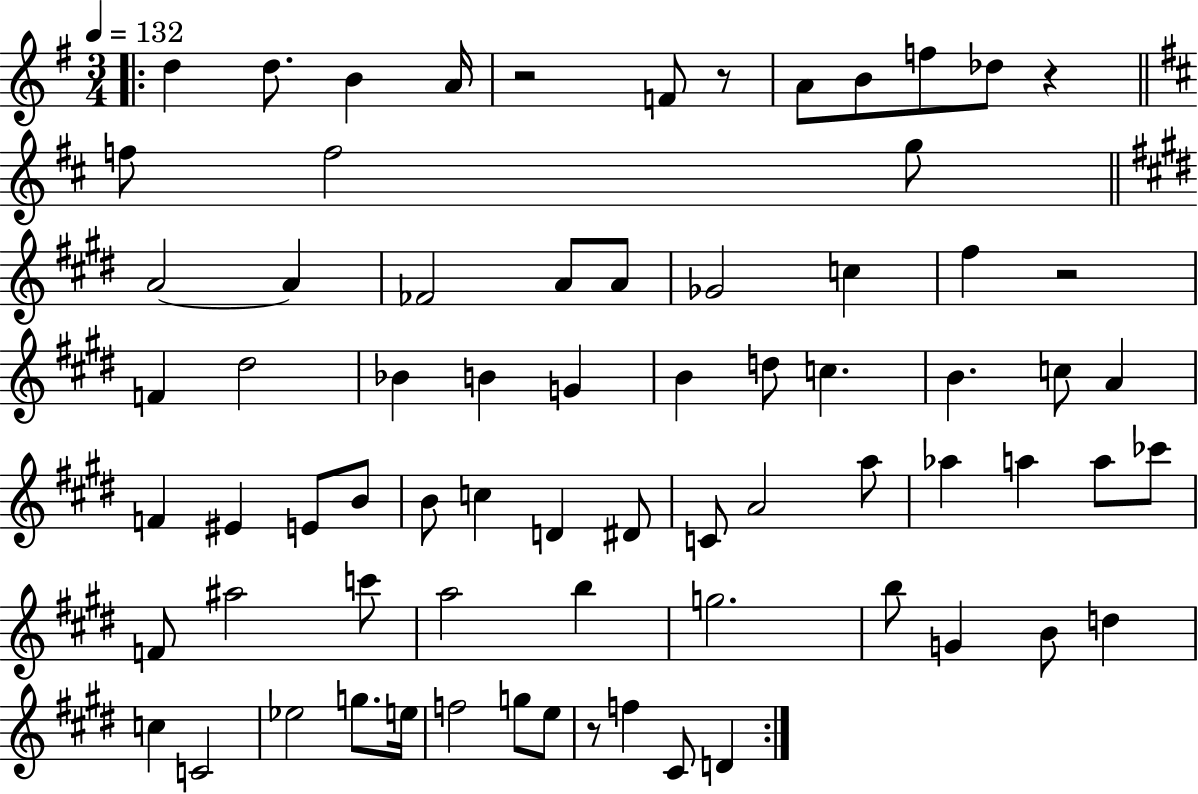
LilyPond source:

{
  \clef treble
  \numericTimeSignature
  \time 3/4
  \key g \major
  \tempo 4 = 132
  \repeat volta 2 { \bar ".|:" d''4 d''8. b'4 a'16 | r2 f'8 r8 | a'8 b'8 f''8 des''8 r4 | \bar "||" \break \key d \major f''8 f''2 g''8 | \bar "||" \break \key e \major a'2~ a'4 | fes'2 a'8 a'8 | ges'2 c''4 | fis''4 r2 | \break f'4 dis''2 | bes'4 b'4 g'4 | b'4 d''8 c''4. | b'4. c''8 a'4 | \break f'4 eis'4 e'8 b'8 | b'8 c''4 d'4 dis'8 | c'8 a'2 a''8 | aes''4 a''4 a''8 ces'''8 | \break f'8 ais''2 c'''8 | a''2 b''4 | g''2. | b''8 g'4 b'8 d''4 | \break c''4 c'2 | ees''2 g''8. e''16 | f''2 g''8 e''8 | r8 f''4 cis'8 d'4 | \break }
}